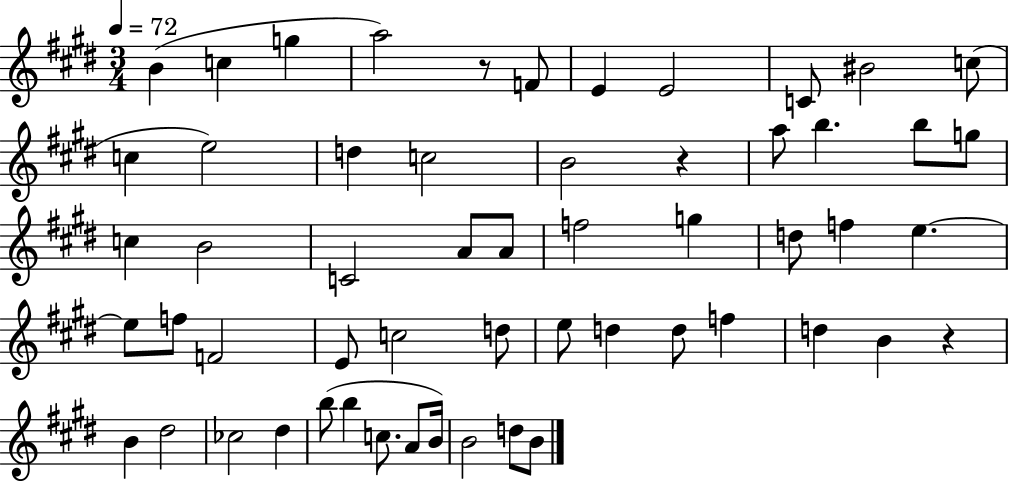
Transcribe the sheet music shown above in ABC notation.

X:1
T:
M:3/4
L:1/8
Q:1/4=72
K:E
(B2 =c2 =g2 | a4) z =F | E2 E4 | =C ^B4 (=c |
=c2 e4) | =d2 =c4 | B4 z2 | a b3 b =g |
=c2 B4 | =C4 A A | =f4 =g2 | =d =f2 e3- |
e =f =F4 | E =c4 =d | e =d2 =d =f2 | =d2 B2 z2 |
B2 d4 | _c4 d2 | (b b2 =c3/2 A B/2) | B4 =d B |]